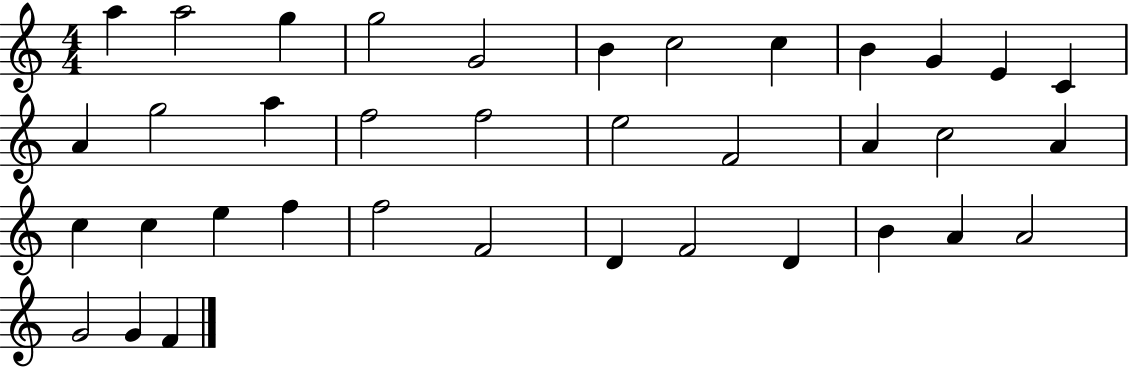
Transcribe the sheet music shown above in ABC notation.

X:1
T:
M:4/4
L:1/8
K:C
a2 a4 g2 | g4 G4 | B2 c4 c2 | B2 G2 E2 C2 |
A2 g4 a2 | f4 f4 | e4 F4 | A2 c4 A2 |
c2 c2 e2 f2 | f4 F4 | D2 F4 D2 | B2 A2 A4 |
G4 G2 F2 |]